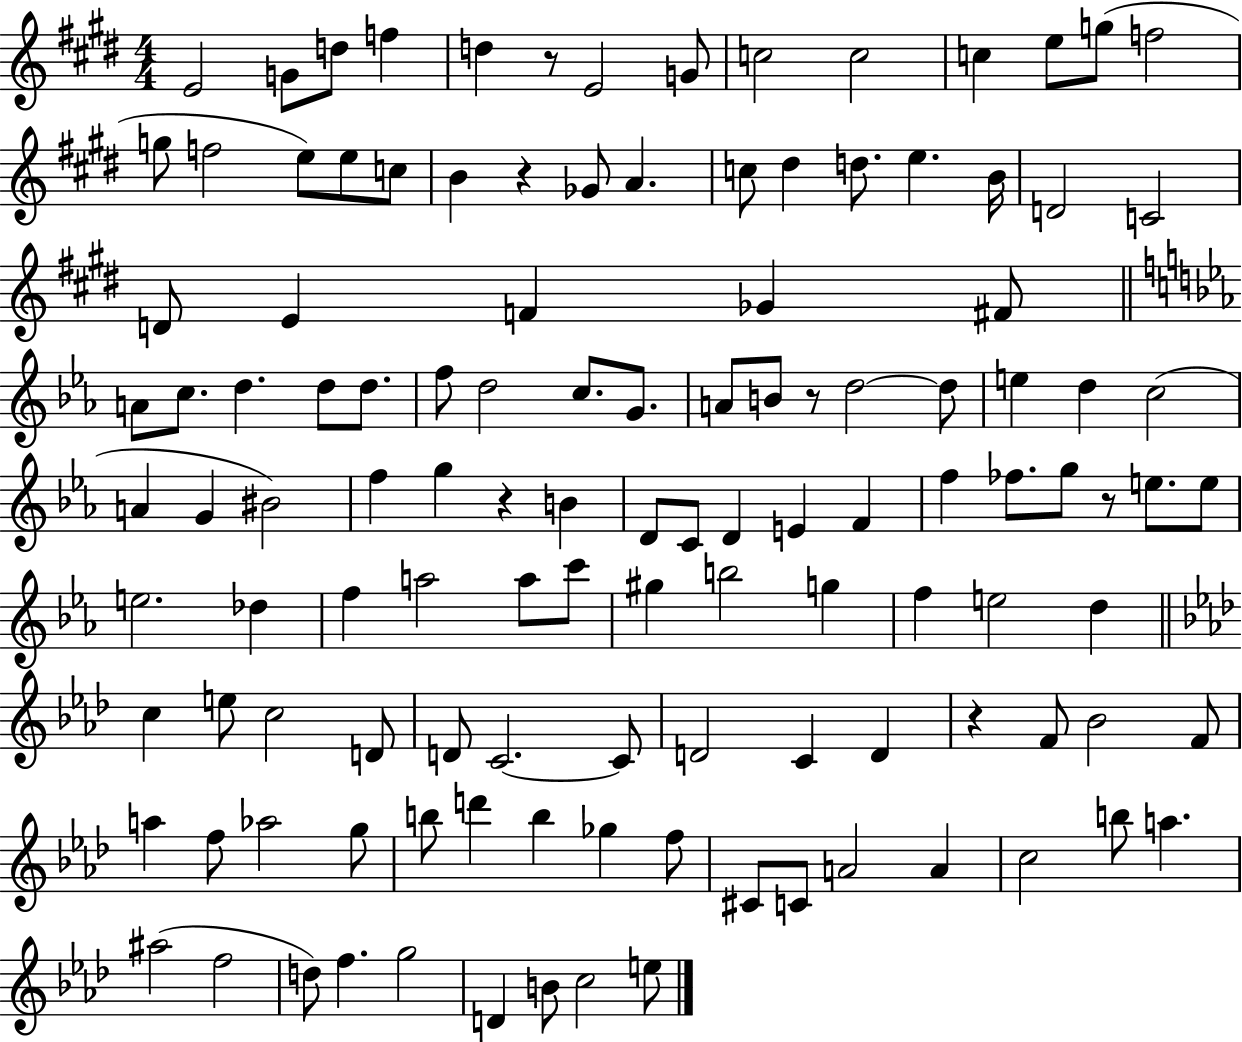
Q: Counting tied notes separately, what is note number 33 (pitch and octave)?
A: F#4